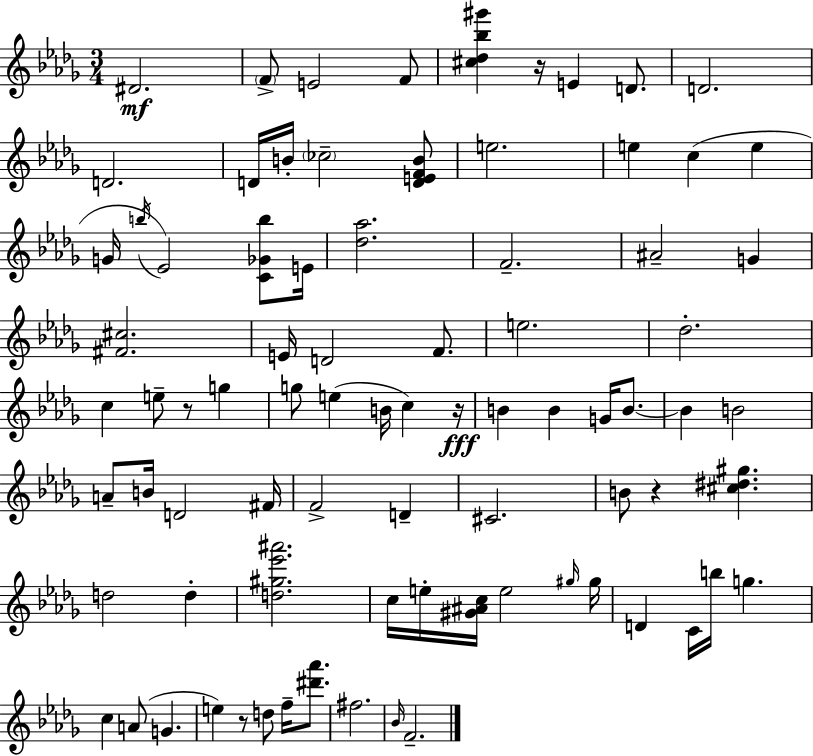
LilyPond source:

{
  \clef treble
  \numericTimeSignature
  \time 3/4
  \key bes \minor
  dis'2.\mf | \parenthesize f'8-> e'2 f'8 | <cis'' des'' bes'' gis'''>4 r16 e'4 d'8. | d'2. | \break d'2. | d'16 b'16-. \parenthesize ces''2-- <d' e' f' b'>8 | e''2. | e''4 c''4( e''4 | \break g'16 \acciaccatura { b''16 }) ees'2 <c' ges' b''>8 e'16 | <des'' aes''>2. | f'2.-- | ais'2-- g'4 | \break <fis' cis''>2. | e'16 d'2 f'8. | e''2. | des''2.-. | \break c''4 e''8-- r8 g''4 | g''8 e''4( b'16 c''4) r16\fff | b'4 b'4 g'16 b'8.~ | b'4 b'2 | \break a'8-- b'16 d'2 fis'16 | f'2-> d'4-- | cis'2. | b'8 r4 <cis'' dis'' gis''>4. | \break d''2 d''4-. | <d'' gis'' ees''' ais'''>2. | c''16 e''16-. <gis' ais' c''>16 e''2 \grace { gis''16 } gis''16 | d'4 c'16 b''16 g''4. | \break c''4 a'8( g'4. | e''4) r8 d''8 f''16-- <dis''' aes'''>8. | fis''2. | \grace { bes'16 } f'2.-- | \break \bar "|."
}